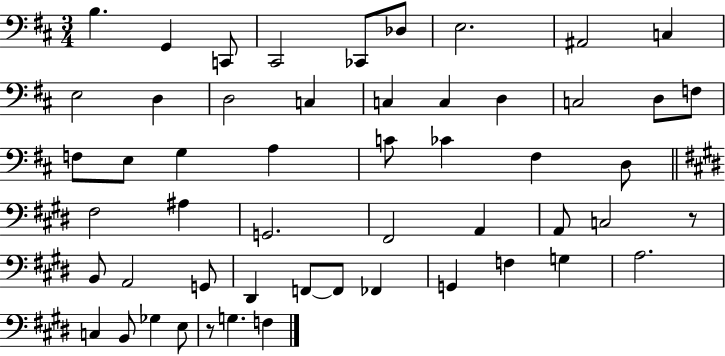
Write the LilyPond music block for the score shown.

{
  \clef bass
  \numericTimeSignature
  \time 3/4
  \key d \major
  b4. g,4 c,8 | cis,2 ces,8 des8 | e2. | ais,2 c4 | \break e2 d4 | d2 c4 | c4 c4 d4 | c2 d8 f8 | \break f8 e8 g4 a4 | c'8 ces'4 fis4 d8 | \bar "||" \break \key e \major fis2 ais4 | g,2. | fis,2 a,4 | a,8 c2 r8 | \break b,8 a,2 g,8 | dis,4 f,8~ f,8 fes,4 | g,4 f4 g4 | a2. | \break c4 b,8 ges4 e8 | r8 g4. f4 | \bar "|."
}